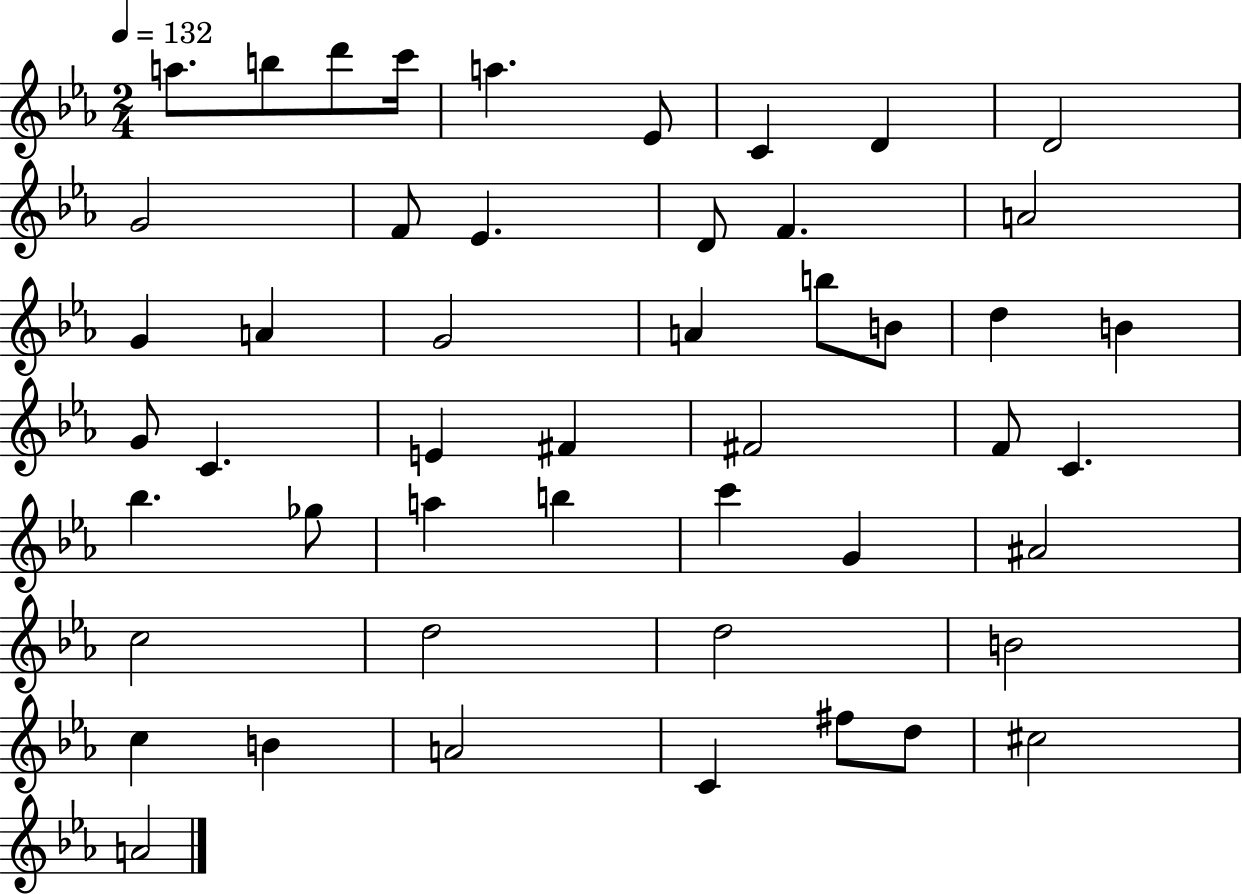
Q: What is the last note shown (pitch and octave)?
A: A4